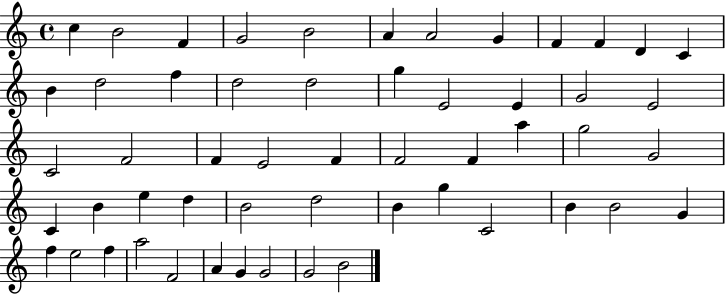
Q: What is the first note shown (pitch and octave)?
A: C5